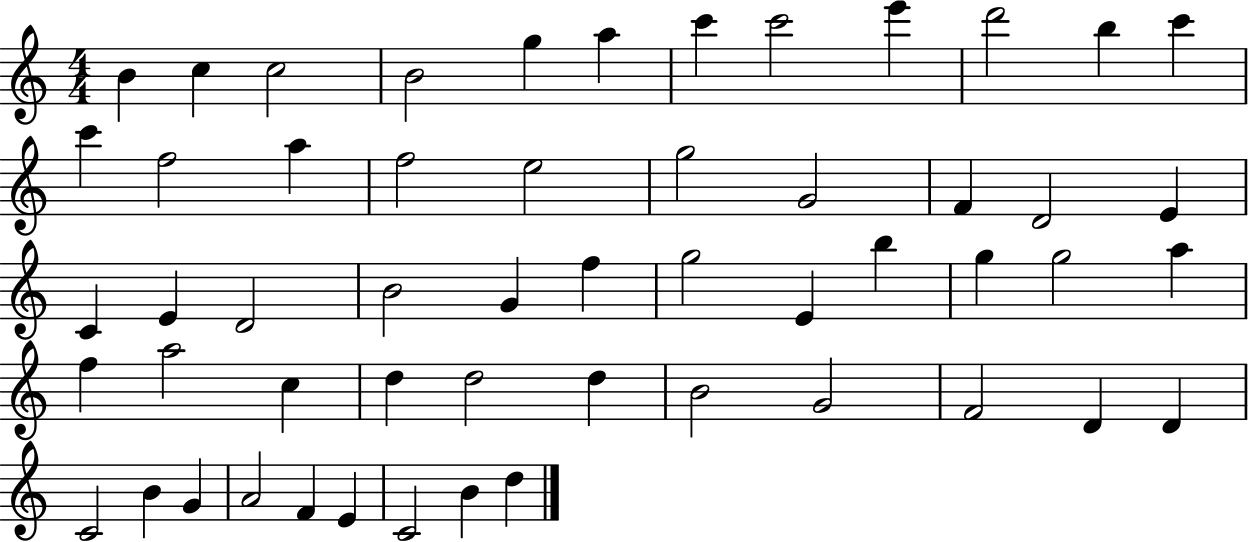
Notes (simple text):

B4/q C5/q C5/h B4/h G5/q A5/q C6/q C6/h E6/q D6/h B5/q C6/q C6/q F5/h A5/q F5/h E5/h G5/h G4/h F4/q D4/h E4/q C4/q E4/q D4/h B4/h G4/q F5/q G5/h E4/q B5/q G5/q G5/h A5/q F5/q A5/h C5/q D5/q D5/h D5/q B4/h G4/h F4/h D4/q D4/q C4/h B4/q G4/q A4/h F4/q E4/q C4/h B4/q D5/q